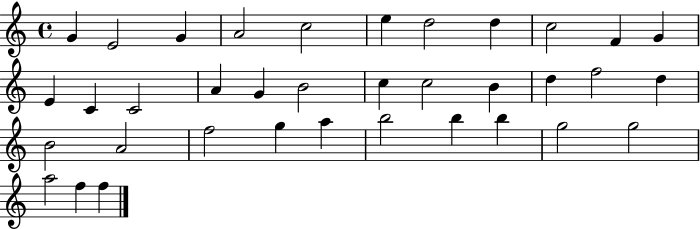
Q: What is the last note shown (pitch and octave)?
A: F5